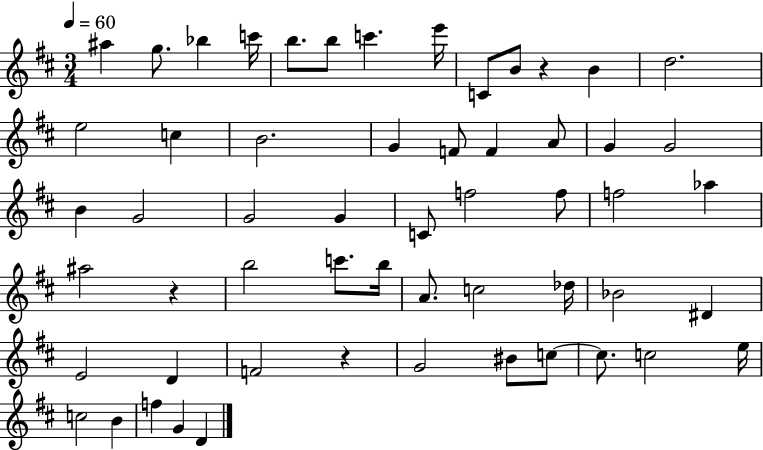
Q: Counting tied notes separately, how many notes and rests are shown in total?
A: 56